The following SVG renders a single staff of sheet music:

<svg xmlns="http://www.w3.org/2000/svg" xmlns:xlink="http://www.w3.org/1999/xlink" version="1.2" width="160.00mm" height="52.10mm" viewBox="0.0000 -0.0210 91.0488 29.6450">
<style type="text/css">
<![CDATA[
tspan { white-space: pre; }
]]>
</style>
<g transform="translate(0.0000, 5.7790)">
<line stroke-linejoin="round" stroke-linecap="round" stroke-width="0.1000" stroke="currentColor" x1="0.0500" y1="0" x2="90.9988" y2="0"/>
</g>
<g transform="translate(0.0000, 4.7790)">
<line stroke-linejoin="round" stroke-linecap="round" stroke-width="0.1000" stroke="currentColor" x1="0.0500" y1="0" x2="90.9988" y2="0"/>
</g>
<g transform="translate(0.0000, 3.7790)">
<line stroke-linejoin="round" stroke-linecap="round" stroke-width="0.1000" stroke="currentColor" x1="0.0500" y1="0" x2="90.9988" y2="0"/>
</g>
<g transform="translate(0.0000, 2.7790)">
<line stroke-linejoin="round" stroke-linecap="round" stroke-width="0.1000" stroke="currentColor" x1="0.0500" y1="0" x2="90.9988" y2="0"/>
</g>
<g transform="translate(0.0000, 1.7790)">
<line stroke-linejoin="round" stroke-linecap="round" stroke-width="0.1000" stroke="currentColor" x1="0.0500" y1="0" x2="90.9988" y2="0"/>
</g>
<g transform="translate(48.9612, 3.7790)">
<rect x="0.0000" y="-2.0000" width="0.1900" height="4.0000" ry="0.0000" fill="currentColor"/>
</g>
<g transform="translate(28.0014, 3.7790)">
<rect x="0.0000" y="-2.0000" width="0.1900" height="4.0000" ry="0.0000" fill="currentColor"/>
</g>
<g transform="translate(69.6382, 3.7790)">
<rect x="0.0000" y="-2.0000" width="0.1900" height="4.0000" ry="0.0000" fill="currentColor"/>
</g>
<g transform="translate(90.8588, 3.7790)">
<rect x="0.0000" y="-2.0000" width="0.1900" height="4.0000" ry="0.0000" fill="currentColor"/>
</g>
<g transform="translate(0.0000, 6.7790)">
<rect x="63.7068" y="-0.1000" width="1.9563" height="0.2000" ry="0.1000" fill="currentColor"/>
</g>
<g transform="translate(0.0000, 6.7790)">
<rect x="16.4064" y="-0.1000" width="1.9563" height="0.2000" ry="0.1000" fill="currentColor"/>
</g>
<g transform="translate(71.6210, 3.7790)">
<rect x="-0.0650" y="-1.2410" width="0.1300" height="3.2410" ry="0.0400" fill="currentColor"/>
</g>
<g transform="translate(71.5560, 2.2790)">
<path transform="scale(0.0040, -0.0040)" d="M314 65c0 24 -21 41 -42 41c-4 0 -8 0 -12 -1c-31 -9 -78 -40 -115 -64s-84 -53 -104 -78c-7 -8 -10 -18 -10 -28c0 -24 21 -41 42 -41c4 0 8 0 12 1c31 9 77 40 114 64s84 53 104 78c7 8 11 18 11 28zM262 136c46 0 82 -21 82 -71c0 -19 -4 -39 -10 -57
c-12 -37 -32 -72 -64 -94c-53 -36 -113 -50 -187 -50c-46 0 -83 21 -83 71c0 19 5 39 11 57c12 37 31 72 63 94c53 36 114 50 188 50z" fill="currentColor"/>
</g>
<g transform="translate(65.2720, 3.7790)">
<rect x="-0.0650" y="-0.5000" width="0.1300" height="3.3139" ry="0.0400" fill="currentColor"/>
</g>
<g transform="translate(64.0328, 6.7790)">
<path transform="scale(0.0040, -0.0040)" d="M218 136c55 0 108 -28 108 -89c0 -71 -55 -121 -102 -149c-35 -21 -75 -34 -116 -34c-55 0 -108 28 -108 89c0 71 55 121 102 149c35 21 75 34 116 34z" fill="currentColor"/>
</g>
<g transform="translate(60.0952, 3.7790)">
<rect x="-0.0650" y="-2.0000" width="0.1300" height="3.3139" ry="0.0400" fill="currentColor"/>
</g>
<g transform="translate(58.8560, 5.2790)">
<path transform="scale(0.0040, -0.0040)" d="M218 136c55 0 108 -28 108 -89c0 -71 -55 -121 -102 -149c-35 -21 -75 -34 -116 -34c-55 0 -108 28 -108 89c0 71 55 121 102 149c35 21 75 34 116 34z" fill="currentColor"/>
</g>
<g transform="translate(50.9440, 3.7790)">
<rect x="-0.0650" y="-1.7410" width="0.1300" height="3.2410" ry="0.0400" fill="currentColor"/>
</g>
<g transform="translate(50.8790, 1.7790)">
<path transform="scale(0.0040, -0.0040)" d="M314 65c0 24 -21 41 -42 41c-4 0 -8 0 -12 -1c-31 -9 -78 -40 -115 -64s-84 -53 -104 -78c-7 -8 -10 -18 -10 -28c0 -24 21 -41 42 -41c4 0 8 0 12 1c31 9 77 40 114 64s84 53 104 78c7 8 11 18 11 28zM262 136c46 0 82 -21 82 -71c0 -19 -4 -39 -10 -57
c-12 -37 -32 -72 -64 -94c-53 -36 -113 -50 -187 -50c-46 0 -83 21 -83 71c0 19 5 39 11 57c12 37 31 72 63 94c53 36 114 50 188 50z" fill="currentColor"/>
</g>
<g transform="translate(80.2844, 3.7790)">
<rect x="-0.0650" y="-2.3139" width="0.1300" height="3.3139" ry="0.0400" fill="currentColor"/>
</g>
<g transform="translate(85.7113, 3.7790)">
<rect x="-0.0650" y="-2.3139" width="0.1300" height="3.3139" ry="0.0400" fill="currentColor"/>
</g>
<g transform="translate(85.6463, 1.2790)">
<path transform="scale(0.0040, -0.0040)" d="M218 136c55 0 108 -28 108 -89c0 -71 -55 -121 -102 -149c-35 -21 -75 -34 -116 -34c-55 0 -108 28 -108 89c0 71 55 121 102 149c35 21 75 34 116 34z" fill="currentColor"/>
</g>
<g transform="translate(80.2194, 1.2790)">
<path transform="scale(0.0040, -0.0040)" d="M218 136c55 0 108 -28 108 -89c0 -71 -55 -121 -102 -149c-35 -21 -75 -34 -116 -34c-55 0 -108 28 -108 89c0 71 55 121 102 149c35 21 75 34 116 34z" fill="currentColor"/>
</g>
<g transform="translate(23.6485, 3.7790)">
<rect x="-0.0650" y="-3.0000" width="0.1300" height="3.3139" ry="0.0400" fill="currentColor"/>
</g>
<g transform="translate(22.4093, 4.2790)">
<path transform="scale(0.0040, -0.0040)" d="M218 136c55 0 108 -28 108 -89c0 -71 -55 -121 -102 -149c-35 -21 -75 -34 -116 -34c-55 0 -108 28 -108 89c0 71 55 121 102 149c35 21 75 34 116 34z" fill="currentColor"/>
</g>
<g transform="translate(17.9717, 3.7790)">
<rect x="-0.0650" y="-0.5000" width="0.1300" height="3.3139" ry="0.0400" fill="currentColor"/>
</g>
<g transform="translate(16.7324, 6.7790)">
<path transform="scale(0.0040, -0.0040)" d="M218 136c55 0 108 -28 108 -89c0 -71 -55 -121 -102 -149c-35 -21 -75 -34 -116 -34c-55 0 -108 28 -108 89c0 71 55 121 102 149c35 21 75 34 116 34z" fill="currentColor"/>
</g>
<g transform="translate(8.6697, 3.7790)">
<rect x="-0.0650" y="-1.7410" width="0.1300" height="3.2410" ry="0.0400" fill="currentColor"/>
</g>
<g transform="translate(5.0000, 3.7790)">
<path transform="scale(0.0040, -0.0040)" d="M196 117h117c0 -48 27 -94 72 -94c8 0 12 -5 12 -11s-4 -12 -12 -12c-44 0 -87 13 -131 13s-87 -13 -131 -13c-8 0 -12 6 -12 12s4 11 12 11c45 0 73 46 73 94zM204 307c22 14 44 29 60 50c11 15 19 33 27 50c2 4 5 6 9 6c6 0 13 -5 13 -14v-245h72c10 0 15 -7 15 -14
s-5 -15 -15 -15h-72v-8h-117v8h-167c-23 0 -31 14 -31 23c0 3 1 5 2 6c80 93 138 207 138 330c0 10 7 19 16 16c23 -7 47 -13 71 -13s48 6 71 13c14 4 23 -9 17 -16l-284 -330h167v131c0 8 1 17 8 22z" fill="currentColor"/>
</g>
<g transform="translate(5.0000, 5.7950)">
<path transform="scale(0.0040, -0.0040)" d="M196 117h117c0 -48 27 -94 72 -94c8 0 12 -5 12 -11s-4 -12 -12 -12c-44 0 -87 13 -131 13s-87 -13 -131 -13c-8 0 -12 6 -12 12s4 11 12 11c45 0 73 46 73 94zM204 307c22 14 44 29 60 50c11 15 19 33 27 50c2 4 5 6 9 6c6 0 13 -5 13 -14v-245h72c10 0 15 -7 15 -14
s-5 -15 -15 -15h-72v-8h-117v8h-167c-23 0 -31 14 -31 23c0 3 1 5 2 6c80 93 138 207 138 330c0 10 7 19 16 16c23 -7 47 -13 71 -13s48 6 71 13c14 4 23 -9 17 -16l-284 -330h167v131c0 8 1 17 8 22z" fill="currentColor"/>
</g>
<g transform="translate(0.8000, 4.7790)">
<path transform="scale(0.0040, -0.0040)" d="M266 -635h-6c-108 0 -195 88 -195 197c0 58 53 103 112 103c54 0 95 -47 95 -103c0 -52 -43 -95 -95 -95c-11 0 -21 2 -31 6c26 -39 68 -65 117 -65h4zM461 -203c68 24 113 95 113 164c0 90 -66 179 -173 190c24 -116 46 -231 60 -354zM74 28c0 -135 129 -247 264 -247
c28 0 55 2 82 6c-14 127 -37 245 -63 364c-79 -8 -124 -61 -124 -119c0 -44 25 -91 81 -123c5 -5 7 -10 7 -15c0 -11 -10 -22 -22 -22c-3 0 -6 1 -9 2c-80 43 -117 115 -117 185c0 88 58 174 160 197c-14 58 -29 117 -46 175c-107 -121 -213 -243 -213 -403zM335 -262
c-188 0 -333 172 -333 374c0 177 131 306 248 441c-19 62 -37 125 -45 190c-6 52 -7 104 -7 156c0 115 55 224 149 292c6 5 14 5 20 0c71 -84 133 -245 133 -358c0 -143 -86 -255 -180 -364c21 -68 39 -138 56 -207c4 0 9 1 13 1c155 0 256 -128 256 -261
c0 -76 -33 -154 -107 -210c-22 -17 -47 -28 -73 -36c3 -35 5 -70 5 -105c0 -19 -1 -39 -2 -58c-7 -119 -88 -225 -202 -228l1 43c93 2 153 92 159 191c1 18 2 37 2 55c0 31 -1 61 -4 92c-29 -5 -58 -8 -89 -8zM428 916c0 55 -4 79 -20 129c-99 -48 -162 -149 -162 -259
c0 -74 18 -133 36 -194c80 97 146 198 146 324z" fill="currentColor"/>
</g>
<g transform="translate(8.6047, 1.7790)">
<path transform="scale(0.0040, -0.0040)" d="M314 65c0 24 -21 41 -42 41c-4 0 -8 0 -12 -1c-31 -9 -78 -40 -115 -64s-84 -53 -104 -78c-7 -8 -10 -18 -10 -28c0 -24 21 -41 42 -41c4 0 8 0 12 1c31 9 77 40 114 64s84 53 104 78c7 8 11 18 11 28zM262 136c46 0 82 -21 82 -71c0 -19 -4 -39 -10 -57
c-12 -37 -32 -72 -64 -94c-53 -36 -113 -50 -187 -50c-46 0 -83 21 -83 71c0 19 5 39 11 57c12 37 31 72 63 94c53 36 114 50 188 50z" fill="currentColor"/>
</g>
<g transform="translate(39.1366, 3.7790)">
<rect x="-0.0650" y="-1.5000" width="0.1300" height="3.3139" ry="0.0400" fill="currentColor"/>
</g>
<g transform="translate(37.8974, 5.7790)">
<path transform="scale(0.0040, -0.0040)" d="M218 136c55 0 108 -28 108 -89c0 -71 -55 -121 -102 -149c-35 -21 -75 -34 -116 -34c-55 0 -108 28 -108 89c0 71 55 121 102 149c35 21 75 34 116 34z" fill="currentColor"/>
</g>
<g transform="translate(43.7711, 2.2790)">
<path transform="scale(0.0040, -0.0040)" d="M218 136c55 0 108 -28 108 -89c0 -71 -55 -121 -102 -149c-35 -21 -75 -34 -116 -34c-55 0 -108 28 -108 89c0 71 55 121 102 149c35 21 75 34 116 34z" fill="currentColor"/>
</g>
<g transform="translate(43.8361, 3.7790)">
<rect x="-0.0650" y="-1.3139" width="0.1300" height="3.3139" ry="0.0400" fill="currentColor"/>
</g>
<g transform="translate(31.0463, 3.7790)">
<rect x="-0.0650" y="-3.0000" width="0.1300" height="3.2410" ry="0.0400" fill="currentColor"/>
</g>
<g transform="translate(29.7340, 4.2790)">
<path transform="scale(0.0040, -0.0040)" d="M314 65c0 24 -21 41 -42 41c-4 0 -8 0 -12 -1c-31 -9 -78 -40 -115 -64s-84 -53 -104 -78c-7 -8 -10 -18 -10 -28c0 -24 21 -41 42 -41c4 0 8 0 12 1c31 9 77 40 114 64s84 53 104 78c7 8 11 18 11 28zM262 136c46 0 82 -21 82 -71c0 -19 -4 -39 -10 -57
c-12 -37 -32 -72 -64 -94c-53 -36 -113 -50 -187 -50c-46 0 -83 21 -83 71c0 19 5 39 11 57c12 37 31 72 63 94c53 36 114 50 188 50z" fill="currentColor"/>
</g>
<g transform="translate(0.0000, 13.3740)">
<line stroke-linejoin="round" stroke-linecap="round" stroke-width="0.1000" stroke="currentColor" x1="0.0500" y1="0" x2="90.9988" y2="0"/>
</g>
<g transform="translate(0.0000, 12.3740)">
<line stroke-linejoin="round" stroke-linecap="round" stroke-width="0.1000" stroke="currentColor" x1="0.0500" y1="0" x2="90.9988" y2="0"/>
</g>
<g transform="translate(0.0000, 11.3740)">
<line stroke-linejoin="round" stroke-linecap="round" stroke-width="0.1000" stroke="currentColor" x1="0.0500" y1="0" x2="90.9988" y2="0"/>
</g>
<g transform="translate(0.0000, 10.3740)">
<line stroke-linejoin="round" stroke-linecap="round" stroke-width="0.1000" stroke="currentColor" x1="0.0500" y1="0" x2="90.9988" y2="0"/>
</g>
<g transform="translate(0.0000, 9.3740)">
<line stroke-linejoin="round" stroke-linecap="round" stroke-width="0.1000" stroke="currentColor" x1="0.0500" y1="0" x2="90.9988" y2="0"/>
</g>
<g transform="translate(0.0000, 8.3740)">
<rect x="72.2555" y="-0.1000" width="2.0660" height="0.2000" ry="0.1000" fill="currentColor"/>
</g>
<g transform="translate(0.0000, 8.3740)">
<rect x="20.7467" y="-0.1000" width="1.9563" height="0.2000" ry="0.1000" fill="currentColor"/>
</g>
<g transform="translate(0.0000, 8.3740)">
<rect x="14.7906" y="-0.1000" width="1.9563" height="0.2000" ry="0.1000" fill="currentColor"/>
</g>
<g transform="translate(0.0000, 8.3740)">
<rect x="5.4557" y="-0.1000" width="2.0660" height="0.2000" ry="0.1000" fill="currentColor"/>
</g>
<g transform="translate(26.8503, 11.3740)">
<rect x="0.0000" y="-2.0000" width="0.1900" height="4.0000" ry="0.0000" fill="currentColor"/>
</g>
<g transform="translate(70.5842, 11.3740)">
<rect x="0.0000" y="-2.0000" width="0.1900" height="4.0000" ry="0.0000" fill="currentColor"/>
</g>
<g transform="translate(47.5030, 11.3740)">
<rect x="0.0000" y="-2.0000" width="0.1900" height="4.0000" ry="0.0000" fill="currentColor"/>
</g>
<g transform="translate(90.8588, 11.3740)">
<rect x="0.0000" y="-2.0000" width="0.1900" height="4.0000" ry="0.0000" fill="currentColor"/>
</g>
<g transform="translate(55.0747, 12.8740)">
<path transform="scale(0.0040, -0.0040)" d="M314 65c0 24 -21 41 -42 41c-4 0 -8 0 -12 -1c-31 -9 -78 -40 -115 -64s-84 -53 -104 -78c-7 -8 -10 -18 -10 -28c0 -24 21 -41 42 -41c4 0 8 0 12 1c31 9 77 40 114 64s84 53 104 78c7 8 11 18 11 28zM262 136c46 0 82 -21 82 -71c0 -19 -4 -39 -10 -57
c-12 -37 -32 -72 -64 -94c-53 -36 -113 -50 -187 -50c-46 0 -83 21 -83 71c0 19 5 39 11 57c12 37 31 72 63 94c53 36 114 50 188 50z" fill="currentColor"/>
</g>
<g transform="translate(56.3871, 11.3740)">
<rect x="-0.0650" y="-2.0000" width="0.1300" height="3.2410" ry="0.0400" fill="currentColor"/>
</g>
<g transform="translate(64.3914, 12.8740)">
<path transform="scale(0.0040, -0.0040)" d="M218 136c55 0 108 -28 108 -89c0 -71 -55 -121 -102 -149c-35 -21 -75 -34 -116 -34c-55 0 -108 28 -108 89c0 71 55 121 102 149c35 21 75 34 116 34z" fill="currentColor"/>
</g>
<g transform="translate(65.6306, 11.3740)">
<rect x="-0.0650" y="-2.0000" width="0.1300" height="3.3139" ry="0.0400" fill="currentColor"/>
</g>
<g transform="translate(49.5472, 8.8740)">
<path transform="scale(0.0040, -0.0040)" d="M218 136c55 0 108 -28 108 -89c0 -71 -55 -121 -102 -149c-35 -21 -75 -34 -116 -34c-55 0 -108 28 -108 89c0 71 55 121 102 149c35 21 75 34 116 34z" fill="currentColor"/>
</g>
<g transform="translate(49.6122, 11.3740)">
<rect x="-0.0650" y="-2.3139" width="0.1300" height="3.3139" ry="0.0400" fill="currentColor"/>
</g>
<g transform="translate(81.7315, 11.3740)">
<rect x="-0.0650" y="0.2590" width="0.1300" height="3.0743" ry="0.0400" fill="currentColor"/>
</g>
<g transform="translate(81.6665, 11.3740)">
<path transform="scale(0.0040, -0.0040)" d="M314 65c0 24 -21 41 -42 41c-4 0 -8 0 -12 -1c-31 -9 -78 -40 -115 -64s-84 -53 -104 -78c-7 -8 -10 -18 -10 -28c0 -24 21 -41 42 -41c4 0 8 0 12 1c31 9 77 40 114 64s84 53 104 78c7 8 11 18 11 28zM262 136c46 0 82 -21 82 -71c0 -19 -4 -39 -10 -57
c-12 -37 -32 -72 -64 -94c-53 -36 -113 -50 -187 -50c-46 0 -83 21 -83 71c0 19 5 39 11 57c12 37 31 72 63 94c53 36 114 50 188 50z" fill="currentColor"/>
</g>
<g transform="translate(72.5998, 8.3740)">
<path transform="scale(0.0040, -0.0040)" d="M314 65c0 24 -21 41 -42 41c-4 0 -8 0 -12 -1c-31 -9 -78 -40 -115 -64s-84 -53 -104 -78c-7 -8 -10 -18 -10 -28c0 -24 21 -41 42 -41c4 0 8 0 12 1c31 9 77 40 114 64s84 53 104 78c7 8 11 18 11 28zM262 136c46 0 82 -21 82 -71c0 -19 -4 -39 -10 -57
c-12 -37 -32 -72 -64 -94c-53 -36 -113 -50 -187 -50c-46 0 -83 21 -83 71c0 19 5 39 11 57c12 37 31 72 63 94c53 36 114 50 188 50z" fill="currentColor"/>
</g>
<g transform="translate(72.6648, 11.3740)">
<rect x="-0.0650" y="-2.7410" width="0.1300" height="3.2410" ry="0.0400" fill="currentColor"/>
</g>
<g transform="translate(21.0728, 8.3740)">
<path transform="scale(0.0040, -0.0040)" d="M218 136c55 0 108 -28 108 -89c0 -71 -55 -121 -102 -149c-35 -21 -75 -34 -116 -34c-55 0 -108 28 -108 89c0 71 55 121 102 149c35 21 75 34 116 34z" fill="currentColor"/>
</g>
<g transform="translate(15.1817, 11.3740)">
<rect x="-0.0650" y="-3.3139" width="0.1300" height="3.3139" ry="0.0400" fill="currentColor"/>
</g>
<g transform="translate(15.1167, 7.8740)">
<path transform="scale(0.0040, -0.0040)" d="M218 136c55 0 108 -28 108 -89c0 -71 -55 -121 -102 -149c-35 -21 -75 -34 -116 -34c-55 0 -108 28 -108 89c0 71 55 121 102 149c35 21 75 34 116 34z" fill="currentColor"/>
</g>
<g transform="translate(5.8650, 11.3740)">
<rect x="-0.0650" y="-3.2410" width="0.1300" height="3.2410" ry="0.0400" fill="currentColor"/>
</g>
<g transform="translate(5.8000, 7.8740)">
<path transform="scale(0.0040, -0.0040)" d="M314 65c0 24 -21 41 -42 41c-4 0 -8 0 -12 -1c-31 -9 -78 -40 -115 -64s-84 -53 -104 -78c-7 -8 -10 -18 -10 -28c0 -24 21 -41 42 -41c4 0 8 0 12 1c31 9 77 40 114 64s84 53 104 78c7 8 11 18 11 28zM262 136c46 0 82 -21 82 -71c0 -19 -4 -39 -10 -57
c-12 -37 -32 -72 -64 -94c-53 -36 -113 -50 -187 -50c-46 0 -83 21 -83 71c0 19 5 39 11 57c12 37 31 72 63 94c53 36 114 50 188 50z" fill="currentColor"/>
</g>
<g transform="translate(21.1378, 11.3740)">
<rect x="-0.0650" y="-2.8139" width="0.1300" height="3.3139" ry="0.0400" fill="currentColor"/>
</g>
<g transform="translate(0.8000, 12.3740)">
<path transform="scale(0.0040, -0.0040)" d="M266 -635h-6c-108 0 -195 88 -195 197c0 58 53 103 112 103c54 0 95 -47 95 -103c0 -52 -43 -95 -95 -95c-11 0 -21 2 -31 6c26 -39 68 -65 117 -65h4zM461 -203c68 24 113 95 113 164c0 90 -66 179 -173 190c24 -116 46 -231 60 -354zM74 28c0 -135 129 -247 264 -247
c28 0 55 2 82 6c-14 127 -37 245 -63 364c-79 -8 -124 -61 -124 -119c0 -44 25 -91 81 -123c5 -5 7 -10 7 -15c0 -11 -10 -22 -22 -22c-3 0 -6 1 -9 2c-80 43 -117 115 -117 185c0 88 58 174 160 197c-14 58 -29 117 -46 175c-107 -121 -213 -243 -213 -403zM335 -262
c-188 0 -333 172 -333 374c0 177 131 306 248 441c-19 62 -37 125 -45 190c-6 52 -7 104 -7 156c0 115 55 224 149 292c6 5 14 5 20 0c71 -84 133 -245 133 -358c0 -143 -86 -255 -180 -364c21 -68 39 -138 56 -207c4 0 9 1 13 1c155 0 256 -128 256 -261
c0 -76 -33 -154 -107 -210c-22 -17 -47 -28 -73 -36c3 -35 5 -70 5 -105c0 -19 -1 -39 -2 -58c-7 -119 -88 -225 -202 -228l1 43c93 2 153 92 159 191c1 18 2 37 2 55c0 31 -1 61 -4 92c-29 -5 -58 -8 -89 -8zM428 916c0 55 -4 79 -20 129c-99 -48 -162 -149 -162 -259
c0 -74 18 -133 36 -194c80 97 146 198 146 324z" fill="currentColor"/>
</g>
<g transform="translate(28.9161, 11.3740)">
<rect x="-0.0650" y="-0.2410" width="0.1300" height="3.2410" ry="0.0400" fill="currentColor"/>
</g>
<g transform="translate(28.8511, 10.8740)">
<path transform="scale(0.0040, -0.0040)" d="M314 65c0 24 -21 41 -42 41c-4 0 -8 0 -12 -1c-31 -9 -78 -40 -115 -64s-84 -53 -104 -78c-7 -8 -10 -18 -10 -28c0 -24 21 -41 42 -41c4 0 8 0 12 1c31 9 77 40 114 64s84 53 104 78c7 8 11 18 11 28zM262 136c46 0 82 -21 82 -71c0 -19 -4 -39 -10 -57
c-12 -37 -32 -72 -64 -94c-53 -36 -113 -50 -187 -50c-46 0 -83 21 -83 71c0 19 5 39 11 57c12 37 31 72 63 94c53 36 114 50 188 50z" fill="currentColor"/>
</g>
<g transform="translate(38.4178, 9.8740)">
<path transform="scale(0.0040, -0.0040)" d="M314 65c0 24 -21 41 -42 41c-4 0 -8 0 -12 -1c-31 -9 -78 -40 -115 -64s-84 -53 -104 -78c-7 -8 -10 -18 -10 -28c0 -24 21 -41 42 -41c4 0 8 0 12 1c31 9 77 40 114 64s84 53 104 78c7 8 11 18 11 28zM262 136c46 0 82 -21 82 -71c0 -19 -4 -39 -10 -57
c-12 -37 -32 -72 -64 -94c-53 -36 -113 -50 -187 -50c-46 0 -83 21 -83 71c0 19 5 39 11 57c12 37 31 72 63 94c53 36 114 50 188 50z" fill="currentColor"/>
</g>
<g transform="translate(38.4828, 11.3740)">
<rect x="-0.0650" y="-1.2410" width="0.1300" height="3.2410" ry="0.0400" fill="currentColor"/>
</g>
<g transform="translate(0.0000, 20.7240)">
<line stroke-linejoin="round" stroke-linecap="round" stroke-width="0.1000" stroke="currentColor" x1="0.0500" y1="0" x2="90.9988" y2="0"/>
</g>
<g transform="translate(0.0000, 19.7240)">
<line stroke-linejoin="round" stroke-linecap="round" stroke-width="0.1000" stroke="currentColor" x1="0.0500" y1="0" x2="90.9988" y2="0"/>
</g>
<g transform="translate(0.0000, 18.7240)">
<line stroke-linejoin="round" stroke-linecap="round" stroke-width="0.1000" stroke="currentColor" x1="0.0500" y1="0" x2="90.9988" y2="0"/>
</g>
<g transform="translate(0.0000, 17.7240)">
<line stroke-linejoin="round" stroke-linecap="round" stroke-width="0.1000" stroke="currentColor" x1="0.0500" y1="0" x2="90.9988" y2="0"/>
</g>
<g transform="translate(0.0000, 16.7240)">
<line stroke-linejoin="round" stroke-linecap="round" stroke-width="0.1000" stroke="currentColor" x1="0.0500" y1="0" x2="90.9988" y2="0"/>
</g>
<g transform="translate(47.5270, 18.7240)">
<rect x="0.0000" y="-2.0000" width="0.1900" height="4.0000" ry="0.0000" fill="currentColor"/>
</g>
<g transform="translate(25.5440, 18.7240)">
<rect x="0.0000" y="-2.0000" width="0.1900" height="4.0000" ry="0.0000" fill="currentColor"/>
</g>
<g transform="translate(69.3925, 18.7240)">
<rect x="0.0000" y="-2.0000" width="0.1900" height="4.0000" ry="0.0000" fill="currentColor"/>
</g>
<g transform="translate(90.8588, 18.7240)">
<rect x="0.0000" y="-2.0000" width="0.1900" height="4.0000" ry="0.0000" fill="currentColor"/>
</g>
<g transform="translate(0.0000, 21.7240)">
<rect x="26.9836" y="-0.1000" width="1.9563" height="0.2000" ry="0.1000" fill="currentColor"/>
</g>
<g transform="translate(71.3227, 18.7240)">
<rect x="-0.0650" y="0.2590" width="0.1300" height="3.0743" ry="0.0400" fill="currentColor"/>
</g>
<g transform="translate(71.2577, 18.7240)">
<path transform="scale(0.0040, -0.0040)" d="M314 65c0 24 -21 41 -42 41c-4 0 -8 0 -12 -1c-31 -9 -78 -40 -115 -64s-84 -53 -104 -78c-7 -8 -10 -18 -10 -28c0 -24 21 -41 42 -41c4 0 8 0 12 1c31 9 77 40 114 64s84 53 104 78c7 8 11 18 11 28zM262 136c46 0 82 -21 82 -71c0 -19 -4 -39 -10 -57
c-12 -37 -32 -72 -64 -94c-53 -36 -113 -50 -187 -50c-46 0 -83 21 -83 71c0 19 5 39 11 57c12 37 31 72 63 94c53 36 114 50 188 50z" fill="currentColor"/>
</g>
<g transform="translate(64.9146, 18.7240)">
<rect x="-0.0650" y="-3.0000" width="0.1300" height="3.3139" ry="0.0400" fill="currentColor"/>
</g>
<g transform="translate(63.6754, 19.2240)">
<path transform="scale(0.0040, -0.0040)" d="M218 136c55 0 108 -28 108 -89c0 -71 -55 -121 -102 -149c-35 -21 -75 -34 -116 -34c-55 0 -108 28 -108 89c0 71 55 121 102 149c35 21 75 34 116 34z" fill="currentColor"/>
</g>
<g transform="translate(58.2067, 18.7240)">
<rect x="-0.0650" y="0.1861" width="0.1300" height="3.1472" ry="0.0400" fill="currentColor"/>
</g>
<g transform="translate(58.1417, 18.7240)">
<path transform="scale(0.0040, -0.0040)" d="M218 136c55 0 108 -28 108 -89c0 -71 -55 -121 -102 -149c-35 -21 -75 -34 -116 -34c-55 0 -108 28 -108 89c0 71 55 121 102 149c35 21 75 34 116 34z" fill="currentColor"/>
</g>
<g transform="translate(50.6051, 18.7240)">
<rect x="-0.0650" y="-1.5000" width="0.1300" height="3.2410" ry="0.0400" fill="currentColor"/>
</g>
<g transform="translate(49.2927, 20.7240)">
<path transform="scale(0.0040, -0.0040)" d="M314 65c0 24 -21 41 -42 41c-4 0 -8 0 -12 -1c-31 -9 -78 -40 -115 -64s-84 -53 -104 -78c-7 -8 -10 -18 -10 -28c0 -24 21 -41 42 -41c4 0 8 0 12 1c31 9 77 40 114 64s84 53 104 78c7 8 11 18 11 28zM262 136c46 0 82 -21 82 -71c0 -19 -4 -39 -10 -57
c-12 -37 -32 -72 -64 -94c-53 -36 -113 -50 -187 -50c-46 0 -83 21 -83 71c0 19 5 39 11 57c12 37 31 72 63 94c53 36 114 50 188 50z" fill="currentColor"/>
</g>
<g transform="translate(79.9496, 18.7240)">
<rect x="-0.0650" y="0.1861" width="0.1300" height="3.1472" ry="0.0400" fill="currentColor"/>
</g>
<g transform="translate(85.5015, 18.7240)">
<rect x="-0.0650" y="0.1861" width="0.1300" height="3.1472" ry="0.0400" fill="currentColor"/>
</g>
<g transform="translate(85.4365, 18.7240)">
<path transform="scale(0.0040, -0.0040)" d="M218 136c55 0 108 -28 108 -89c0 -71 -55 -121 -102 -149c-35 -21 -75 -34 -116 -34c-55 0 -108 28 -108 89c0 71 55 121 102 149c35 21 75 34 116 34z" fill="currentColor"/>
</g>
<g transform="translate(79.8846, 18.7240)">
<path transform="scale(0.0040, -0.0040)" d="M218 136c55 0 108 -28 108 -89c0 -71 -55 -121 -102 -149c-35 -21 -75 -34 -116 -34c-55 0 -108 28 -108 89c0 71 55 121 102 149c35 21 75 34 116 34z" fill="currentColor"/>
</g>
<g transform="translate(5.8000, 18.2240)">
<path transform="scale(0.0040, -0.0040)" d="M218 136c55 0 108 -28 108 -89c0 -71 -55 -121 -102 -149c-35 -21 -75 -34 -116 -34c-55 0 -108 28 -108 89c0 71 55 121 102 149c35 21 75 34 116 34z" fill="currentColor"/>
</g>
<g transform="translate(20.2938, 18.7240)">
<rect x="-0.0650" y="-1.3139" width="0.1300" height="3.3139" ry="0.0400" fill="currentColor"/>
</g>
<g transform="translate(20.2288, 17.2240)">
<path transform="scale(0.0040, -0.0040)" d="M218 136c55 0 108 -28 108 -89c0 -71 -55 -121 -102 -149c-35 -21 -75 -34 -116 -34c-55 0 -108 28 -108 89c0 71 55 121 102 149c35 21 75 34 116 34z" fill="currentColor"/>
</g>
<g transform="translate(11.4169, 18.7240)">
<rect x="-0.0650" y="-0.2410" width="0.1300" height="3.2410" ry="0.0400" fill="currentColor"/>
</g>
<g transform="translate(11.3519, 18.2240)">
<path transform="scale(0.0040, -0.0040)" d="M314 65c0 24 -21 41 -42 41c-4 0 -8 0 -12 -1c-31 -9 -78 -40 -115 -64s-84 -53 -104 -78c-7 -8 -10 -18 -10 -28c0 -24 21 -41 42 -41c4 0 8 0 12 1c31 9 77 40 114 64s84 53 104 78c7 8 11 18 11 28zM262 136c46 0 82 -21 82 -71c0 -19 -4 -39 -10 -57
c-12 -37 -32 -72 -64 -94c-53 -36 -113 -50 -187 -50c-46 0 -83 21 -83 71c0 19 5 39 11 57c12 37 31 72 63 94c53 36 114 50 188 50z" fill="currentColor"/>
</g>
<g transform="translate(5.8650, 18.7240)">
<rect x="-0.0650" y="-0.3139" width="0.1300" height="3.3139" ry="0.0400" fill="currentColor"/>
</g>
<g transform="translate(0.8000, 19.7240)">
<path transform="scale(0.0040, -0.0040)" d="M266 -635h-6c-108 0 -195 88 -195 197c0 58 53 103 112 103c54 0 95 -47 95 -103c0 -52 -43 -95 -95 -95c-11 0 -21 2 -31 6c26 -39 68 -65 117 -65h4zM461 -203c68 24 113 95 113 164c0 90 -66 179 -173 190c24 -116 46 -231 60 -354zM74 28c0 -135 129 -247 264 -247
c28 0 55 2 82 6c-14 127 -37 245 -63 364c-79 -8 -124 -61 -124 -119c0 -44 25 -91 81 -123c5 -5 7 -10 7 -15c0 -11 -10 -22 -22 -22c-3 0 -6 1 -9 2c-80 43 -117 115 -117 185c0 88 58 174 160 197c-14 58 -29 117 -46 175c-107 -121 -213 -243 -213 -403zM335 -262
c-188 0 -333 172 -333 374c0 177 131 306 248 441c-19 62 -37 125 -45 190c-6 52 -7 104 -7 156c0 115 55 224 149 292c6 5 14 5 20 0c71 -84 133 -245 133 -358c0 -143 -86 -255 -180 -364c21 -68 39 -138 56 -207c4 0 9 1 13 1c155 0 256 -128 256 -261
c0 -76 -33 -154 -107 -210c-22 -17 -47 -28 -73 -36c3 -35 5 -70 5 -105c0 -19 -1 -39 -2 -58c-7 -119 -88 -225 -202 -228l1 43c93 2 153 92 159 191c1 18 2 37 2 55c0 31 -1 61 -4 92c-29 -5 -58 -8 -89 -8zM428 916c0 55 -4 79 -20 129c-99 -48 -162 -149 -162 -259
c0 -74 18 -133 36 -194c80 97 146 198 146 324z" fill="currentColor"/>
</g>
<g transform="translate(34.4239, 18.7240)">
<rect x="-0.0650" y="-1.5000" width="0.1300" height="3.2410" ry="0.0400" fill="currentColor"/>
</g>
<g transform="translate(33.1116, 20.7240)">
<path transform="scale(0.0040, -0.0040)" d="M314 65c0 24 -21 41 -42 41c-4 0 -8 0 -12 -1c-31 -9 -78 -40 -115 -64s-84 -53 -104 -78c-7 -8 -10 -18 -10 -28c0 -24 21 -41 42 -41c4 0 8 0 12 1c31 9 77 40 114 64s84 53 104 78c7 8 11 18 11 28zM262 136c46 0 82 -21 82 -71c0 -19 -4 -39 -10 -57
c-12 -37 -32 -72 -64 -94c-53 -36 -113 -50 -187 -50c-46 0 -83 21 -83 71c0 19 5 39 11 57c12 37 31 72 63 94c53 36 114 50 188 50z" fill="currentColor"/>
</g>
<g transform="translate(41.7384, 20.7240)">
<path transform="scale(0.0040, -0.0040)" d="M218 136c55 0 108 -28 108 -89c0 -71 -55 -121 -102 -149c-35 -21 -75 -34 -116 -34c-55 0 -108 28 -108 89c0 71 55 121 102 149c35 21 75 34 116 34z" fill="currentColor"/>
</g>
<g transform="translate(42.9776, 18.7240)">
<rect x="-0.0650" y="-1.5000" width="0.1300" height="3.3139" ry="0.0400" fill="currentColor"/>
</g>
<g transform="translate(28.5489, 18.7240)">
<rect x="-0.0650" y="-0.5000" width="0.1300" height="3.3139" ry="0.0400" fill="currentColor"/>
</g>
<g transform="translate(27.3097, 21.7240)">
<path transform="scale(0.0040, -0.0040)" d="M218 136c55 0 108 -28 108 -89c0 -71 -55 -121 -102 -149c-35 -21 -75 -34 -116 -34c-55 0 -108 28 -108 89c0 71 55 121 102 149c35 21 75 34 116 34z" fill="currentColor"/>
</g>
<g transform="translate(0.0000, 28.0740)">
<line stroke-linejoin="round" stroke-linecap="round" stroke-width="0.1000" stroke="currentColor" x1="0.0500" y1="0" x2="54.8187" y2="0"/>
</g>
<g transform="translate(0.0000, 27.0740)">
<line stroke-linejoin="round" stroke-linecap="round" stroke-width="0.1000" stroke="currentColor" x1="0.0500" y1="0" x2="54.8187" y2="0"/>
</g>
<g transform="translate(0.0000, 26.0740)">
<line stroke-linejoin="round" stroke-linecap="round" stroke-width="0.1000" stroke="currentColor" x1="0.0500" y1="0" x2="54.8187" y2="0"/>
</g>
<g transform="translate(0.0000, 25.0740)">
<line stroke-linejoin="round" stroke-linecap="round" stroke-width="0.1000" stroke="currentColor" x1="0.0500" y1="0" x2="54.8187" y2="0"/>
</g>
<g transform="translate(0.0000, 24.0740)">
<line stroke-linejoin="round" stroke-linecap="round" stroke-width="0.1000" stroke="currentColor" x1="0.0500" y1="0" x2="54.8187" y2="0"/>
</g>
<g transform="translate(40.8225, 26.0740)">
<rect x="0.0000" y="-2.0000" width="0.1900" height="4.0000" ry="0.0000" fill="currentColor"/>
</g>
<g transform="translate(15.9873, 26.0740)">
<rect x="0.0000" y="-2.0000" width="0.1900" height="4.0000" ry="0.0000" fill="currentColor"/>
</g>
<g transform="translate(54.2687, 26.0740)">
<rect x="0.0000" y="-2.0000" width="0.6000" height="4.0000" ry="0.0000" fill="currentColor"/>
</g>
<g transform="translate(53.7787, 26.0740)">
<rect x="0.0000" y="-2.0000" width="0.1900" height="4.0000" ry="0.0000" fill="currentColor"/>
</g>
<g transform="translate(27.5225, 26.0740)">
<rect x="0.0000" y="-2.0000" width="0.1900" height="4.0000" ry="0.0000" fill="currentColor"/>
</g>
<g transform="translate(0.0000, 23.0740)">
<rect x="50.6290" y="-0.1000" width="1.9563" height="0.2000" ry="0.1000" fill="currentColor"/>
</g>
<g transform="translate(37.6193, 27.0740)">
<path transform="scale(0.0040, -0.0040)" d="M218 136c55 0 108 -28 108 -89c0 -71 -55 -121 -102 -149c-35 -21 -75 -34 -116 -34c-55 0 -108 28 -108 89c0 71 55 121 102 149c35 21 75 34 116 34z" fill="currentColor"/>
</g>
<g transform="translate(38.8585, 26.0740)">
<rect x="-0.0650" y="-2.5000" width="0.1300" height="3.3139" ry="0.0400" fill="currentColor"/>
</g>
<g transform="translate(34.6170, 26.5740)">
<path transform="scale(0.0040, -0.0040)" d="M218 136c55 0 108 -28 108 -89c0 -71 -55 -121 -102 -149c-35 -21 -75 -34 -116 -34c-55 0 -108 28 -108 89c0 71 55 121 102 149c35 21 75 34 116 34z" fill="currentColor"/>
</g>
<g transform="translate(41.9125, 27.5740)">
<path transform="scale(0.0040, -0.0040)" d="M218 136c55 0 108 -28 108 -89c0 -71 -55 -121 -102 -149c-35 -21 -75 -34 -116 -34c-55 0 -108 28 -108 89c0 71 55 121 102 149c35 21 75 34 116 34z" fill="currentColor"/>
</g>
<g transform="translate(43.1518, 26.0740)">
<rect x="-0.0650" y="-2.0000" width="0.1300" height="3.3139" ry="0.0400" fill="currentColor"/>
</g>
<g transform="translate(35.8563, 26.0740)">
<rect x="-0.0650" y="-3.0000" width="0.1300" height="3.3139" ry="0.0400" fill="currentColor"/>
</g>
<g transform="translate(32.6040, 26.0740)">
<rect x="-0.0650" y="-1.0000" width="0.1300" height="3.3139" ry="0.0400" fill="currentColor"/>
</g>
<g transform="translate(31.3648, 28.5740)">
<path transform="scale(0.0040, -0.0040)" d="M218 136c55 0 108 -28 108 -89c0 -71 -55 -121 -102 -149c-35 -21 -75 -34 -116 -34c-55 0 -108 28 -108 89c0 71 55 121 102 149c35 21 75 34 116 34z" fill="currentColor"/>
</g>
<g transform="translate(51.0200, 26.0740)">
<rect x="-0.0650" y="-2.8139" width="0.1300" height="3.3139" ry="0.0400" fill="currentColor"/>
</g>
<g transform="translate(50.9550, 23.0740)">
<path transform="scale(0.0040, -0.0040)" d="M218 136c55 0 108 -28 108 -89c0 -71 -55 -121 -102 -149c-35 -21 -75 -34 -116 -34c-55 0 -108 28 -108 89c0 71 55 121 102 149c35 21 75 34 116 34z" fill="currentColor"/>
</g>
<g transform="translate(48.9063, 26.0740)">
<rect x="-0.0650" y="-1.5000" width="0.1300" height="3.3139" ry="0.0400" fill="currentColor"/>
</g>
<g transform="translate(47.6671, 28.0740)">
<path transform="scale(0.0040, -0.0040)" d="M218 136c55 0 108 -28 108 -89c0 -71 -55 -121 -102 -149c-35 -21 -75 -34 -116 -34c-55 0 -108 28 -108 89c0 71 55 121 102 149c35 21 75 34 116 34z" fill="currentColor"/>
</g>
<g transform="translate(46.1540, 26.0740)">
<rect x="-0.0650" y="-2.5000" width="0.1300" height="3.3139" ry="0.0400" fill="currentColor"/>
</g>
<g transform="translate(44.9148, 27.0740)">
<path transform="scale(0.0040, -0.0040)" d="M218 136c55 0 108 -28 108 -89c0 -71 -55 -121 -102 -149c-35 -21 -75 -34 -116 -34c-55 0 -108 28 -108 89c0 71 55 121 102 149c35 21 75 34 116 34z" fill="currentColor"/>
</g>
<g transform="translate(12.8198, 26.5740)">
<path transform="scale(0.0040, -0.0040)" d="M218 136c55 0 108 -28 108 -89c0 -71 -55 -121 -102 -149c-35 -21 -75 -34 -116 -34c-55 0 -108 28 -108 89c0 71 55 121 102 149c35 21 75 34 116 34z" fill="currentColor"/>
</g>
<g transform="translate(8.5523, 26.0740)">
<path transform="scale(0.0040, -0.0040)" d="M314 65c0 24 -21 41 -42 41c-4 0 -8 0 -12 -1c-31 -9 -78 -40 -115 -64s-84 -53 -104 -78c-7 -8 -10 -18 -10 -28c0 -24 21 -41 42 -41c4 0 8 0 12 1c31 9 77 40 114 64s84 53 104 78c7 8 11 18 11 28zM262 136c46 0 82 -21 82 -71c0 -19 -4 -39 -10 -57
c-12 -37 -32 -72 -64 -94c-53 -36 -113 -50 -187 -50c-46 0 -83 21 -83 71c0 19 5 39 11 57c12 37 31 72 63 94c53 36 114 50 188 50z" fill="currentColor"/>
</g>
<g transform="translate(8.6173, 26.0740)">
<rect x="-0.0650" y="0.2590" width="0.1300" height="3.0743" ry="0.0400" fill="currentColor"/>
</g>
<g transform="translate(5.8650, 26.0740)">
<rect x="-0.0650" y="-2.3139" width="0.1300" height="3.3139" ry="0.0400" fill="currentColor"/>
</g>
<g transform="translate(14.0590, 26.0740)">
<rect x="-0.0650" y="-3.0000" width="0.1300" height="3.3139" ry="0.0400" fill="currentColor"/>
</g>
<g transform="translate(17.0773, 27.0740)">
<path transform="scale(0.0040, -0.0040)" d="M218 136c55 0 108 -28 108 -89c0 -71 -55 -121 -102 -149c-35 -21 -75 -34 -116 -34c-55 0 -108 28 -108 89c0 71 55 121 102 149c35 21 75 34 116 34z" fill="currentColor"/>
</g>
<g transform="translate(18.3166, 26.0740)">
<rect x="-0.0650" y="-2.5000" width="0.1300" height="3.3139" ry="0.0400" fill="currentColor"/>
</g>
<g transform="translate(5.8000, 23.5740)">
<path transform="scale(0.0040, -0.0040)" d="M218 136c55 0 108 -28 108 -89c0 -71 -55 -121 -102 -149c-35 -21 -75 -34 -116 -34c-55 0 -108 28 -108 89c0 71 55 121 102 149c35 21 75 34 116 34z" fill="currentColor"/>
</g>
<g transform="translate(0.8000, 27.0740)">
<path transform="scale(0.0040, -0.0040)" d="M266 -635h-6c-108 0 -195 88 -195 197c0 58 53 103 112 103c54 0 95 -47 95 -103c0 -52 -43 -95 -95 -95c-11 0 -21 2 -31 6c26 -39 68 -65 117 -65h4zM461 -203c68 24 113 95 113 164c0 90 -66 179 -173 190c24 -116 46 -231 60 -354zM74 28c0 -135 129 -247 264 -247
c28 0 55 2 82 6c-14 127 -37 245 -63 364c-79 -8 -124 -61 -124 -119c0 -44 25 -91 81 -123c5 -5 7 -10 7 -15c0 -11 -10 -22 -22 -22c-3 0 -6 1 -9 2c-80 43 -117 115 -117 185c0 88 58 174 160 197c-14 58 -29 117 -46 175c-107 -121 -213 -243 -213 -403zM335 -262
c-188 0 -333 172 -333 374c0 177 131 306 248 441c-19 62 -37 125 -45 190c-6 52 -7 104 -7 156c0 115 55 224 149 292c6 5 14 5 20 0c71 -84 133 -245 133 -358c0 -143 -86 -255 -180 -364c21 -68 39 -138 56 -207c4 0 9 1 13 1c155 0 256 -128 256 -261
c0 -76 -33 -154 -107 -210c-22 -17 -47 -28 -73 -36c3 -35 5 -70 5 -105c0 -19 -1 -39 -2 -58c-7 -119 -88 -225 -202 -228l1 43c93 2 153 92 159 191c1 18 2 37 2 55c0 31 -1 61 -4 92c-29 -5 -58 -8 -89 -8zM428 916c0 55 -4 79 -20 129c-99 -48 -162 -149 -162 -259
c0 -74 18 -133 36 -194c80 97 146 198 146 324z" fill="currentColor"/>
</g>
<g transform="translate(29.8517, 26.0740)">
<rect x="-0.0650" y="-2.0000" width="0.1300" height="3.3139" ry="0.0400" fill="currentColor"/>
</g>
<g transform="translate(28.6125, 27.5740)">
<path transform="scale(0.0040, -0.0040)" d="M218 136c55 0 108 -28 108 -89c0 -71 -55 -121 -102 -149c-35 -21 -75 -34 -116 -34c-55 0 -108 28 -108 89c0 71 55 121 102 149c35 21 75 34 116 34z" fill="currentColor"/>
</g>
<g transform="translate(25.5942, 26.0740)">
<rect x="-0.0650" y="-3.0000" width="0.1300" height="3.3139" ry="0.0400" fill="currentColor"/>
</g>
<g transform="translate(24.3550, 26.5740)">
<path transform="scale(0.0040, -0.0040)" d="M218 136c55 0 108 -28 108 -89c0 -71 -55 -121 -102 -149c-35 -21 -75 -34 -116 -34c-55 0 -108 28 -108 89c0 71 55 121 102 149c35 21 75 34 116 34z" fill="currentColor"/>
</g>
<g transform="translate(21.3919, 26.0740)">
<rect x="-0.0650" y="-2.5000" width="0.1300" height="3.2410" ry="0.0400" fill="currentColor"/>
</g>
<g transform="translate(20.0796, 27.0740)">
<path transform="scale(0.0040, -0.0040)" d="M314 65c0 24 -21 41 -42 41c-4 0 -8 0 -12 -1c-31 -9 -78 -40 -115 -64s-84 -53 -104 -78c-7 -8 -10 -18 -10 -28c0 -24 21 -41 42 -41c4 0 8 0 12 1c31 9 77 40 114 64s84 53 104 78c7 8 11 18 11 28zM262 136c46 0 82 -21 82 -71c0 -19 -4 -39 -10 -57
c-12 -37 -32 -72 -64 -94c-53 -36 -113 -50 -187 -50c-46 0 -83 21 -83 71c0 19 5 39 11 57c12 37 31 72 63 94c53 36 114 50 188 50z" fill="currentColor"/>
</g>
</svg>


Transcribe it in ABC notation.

X:1
T:
M:4/4
L:1/8
K:C
f4 C2 A2 | A4 E2 e2 | f4 F2 C2 | e4 g2 g2 |
b4 b2 a2 | c4 e4 | g2 F4 F2 | a4 B4 |
c2 c4 e2 | C2 E4 E2 | E4 B2 A2 | B4 B2 B2 |
g2 B4 A2 | G2 G4 A2 | F2 D2 A2 G2 | F2 G2 E2 a2 |]